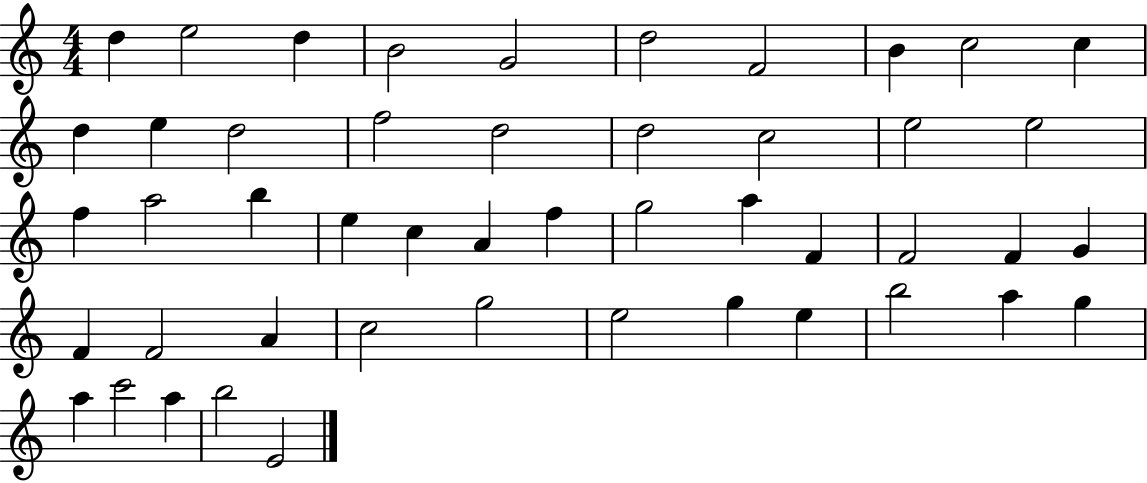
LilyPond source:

{
  \clef treble
  \numericTimeSignature
  \time 4/4
  \key c \major
  d''4 e''2 d''4 | b'2 g'2 | d''2 f'2 | b'4 c''2 c''4 | \break d''4 e''4 d''2 | f''2 d''2 | d''2 c''2 | e''2 e''2 | \break f''4 a''2 b''4 | e''4 c''4 a'4 f''4 | g''2 a''4 f'4 | f'2 f'4 g'4 | \break f'4 f'2 a'4 | c''2 g''2 | e''2 g''4 e''4 | b''2 a''4 g''4 | \break a''4 c'''2 a''4 | b''2 e'2 | \bar "|."
}